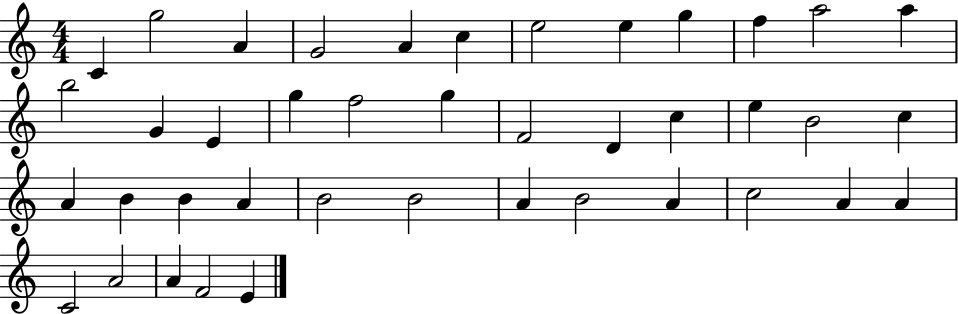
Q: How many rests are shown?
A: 0